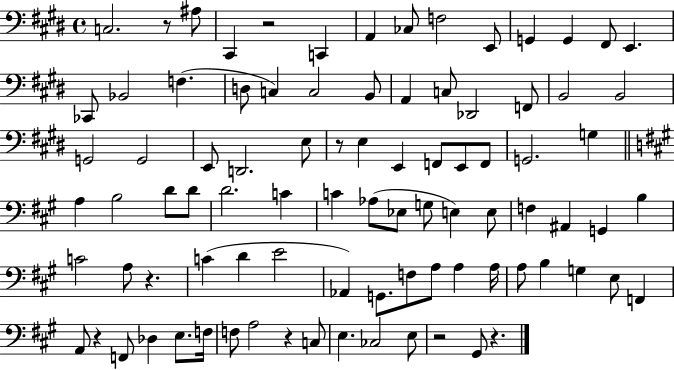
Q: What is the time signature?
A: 4/4